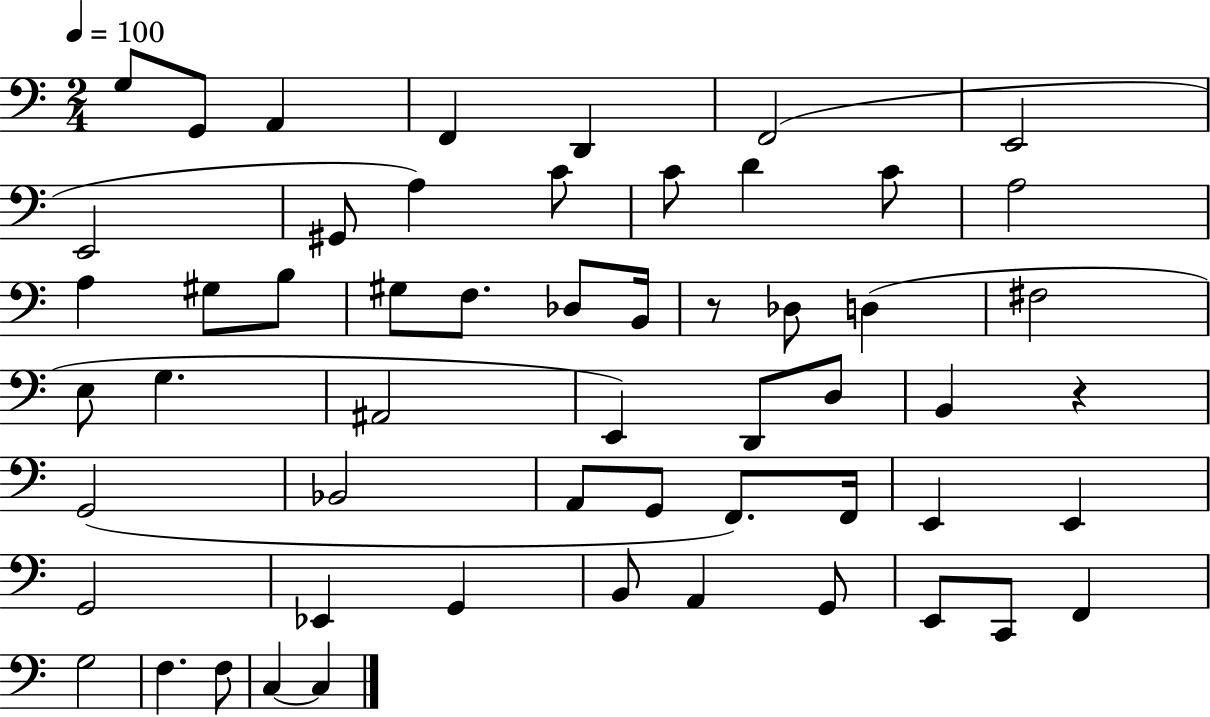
{
  \clef bass
  \numericTimeSignature
  \time 2/4
  \key c \major
  \tempo 4 = 100
  g8 g,8 a,4 | f,4 d,4 | f,2( | e,2 | \break e,2 | gis,8 a4) c'8 | c'8 d'4 c'8 | a2 | \break a4 gis8 b8 | gis8 f8. des8 b,16 | r8 des8 d4( | fis2 | \break e8 g4. | ais,2 | e,4) d,8 d8 | b,4 r4 | \break g,2( | bes,2 | a,8 g,8 f,8.) f,16 | e,4 e,4 | \break g,2 | ees,4 g,4 | b,8 a,4 g,8 | e,8 c,8 f,4 | \break g2 | f4. f8 | c4~ c4 | \bar "|."
}